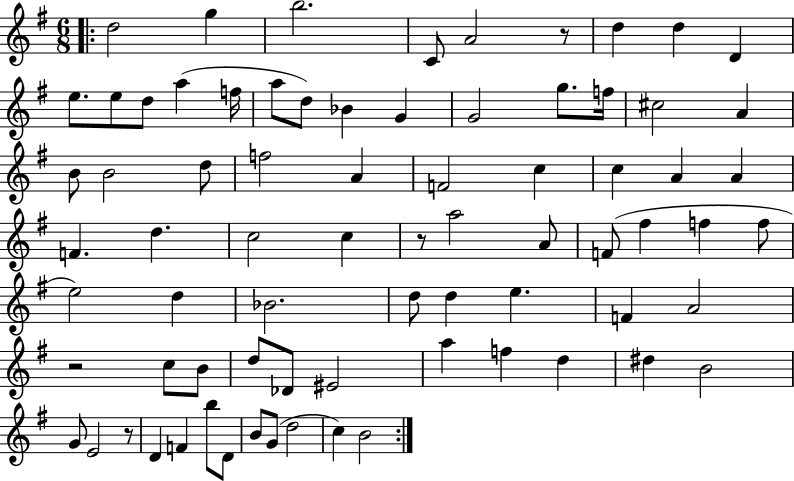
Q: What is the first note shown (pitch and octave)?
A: D5